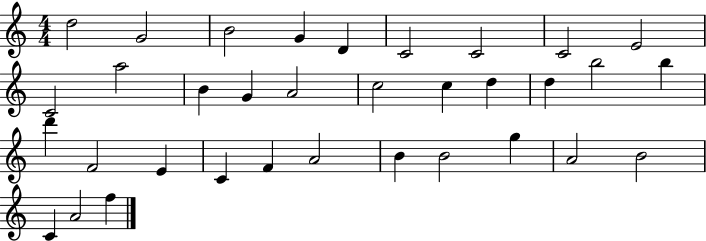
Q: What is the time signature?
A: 4/4